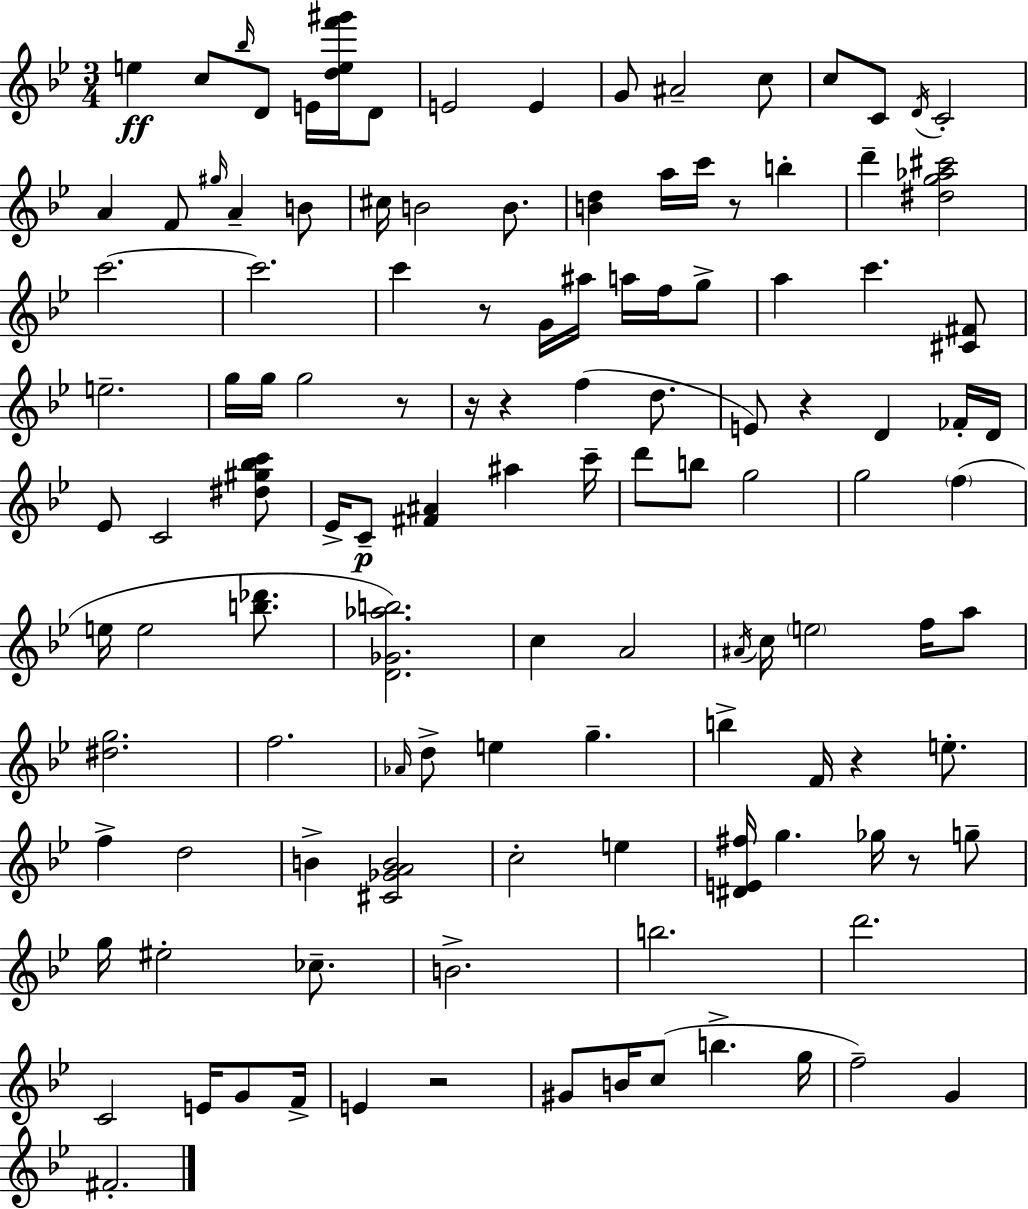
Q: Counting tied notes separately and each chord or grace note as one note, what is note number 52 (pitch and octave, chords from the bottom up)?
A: Eb4